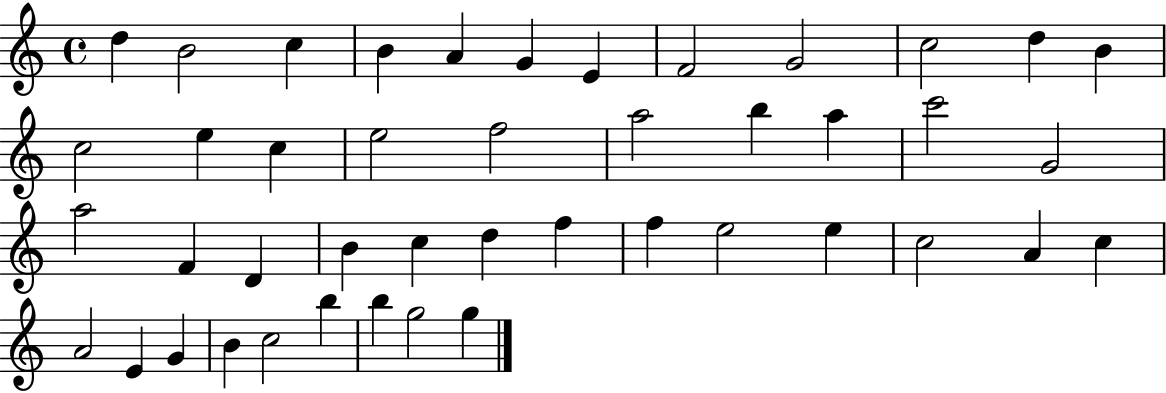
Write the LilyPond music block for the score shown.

{
  \clef treble
  \time 4/4
  \defaultTimeSignature
  \key c \major
  d''4 b'2 c''4 | b'4 a'4 g'4 e'4 | f'2 g'2 | c''2 d''4 b'4 | \break c''2 e''4 c''4 | e''2 f''2 | a''2 b''4 a''4 | c'''2 g'2 | \break a''2 f'4 d'4 | b'4 c''4 d''4 f''4 | f''4 e''2 e''4 | c''2 a'4 c''4 | \break a'2 e'4 g'4 | b'4 c''2 b''4 | b''4 g''2 g''4 | \bar "|."
}